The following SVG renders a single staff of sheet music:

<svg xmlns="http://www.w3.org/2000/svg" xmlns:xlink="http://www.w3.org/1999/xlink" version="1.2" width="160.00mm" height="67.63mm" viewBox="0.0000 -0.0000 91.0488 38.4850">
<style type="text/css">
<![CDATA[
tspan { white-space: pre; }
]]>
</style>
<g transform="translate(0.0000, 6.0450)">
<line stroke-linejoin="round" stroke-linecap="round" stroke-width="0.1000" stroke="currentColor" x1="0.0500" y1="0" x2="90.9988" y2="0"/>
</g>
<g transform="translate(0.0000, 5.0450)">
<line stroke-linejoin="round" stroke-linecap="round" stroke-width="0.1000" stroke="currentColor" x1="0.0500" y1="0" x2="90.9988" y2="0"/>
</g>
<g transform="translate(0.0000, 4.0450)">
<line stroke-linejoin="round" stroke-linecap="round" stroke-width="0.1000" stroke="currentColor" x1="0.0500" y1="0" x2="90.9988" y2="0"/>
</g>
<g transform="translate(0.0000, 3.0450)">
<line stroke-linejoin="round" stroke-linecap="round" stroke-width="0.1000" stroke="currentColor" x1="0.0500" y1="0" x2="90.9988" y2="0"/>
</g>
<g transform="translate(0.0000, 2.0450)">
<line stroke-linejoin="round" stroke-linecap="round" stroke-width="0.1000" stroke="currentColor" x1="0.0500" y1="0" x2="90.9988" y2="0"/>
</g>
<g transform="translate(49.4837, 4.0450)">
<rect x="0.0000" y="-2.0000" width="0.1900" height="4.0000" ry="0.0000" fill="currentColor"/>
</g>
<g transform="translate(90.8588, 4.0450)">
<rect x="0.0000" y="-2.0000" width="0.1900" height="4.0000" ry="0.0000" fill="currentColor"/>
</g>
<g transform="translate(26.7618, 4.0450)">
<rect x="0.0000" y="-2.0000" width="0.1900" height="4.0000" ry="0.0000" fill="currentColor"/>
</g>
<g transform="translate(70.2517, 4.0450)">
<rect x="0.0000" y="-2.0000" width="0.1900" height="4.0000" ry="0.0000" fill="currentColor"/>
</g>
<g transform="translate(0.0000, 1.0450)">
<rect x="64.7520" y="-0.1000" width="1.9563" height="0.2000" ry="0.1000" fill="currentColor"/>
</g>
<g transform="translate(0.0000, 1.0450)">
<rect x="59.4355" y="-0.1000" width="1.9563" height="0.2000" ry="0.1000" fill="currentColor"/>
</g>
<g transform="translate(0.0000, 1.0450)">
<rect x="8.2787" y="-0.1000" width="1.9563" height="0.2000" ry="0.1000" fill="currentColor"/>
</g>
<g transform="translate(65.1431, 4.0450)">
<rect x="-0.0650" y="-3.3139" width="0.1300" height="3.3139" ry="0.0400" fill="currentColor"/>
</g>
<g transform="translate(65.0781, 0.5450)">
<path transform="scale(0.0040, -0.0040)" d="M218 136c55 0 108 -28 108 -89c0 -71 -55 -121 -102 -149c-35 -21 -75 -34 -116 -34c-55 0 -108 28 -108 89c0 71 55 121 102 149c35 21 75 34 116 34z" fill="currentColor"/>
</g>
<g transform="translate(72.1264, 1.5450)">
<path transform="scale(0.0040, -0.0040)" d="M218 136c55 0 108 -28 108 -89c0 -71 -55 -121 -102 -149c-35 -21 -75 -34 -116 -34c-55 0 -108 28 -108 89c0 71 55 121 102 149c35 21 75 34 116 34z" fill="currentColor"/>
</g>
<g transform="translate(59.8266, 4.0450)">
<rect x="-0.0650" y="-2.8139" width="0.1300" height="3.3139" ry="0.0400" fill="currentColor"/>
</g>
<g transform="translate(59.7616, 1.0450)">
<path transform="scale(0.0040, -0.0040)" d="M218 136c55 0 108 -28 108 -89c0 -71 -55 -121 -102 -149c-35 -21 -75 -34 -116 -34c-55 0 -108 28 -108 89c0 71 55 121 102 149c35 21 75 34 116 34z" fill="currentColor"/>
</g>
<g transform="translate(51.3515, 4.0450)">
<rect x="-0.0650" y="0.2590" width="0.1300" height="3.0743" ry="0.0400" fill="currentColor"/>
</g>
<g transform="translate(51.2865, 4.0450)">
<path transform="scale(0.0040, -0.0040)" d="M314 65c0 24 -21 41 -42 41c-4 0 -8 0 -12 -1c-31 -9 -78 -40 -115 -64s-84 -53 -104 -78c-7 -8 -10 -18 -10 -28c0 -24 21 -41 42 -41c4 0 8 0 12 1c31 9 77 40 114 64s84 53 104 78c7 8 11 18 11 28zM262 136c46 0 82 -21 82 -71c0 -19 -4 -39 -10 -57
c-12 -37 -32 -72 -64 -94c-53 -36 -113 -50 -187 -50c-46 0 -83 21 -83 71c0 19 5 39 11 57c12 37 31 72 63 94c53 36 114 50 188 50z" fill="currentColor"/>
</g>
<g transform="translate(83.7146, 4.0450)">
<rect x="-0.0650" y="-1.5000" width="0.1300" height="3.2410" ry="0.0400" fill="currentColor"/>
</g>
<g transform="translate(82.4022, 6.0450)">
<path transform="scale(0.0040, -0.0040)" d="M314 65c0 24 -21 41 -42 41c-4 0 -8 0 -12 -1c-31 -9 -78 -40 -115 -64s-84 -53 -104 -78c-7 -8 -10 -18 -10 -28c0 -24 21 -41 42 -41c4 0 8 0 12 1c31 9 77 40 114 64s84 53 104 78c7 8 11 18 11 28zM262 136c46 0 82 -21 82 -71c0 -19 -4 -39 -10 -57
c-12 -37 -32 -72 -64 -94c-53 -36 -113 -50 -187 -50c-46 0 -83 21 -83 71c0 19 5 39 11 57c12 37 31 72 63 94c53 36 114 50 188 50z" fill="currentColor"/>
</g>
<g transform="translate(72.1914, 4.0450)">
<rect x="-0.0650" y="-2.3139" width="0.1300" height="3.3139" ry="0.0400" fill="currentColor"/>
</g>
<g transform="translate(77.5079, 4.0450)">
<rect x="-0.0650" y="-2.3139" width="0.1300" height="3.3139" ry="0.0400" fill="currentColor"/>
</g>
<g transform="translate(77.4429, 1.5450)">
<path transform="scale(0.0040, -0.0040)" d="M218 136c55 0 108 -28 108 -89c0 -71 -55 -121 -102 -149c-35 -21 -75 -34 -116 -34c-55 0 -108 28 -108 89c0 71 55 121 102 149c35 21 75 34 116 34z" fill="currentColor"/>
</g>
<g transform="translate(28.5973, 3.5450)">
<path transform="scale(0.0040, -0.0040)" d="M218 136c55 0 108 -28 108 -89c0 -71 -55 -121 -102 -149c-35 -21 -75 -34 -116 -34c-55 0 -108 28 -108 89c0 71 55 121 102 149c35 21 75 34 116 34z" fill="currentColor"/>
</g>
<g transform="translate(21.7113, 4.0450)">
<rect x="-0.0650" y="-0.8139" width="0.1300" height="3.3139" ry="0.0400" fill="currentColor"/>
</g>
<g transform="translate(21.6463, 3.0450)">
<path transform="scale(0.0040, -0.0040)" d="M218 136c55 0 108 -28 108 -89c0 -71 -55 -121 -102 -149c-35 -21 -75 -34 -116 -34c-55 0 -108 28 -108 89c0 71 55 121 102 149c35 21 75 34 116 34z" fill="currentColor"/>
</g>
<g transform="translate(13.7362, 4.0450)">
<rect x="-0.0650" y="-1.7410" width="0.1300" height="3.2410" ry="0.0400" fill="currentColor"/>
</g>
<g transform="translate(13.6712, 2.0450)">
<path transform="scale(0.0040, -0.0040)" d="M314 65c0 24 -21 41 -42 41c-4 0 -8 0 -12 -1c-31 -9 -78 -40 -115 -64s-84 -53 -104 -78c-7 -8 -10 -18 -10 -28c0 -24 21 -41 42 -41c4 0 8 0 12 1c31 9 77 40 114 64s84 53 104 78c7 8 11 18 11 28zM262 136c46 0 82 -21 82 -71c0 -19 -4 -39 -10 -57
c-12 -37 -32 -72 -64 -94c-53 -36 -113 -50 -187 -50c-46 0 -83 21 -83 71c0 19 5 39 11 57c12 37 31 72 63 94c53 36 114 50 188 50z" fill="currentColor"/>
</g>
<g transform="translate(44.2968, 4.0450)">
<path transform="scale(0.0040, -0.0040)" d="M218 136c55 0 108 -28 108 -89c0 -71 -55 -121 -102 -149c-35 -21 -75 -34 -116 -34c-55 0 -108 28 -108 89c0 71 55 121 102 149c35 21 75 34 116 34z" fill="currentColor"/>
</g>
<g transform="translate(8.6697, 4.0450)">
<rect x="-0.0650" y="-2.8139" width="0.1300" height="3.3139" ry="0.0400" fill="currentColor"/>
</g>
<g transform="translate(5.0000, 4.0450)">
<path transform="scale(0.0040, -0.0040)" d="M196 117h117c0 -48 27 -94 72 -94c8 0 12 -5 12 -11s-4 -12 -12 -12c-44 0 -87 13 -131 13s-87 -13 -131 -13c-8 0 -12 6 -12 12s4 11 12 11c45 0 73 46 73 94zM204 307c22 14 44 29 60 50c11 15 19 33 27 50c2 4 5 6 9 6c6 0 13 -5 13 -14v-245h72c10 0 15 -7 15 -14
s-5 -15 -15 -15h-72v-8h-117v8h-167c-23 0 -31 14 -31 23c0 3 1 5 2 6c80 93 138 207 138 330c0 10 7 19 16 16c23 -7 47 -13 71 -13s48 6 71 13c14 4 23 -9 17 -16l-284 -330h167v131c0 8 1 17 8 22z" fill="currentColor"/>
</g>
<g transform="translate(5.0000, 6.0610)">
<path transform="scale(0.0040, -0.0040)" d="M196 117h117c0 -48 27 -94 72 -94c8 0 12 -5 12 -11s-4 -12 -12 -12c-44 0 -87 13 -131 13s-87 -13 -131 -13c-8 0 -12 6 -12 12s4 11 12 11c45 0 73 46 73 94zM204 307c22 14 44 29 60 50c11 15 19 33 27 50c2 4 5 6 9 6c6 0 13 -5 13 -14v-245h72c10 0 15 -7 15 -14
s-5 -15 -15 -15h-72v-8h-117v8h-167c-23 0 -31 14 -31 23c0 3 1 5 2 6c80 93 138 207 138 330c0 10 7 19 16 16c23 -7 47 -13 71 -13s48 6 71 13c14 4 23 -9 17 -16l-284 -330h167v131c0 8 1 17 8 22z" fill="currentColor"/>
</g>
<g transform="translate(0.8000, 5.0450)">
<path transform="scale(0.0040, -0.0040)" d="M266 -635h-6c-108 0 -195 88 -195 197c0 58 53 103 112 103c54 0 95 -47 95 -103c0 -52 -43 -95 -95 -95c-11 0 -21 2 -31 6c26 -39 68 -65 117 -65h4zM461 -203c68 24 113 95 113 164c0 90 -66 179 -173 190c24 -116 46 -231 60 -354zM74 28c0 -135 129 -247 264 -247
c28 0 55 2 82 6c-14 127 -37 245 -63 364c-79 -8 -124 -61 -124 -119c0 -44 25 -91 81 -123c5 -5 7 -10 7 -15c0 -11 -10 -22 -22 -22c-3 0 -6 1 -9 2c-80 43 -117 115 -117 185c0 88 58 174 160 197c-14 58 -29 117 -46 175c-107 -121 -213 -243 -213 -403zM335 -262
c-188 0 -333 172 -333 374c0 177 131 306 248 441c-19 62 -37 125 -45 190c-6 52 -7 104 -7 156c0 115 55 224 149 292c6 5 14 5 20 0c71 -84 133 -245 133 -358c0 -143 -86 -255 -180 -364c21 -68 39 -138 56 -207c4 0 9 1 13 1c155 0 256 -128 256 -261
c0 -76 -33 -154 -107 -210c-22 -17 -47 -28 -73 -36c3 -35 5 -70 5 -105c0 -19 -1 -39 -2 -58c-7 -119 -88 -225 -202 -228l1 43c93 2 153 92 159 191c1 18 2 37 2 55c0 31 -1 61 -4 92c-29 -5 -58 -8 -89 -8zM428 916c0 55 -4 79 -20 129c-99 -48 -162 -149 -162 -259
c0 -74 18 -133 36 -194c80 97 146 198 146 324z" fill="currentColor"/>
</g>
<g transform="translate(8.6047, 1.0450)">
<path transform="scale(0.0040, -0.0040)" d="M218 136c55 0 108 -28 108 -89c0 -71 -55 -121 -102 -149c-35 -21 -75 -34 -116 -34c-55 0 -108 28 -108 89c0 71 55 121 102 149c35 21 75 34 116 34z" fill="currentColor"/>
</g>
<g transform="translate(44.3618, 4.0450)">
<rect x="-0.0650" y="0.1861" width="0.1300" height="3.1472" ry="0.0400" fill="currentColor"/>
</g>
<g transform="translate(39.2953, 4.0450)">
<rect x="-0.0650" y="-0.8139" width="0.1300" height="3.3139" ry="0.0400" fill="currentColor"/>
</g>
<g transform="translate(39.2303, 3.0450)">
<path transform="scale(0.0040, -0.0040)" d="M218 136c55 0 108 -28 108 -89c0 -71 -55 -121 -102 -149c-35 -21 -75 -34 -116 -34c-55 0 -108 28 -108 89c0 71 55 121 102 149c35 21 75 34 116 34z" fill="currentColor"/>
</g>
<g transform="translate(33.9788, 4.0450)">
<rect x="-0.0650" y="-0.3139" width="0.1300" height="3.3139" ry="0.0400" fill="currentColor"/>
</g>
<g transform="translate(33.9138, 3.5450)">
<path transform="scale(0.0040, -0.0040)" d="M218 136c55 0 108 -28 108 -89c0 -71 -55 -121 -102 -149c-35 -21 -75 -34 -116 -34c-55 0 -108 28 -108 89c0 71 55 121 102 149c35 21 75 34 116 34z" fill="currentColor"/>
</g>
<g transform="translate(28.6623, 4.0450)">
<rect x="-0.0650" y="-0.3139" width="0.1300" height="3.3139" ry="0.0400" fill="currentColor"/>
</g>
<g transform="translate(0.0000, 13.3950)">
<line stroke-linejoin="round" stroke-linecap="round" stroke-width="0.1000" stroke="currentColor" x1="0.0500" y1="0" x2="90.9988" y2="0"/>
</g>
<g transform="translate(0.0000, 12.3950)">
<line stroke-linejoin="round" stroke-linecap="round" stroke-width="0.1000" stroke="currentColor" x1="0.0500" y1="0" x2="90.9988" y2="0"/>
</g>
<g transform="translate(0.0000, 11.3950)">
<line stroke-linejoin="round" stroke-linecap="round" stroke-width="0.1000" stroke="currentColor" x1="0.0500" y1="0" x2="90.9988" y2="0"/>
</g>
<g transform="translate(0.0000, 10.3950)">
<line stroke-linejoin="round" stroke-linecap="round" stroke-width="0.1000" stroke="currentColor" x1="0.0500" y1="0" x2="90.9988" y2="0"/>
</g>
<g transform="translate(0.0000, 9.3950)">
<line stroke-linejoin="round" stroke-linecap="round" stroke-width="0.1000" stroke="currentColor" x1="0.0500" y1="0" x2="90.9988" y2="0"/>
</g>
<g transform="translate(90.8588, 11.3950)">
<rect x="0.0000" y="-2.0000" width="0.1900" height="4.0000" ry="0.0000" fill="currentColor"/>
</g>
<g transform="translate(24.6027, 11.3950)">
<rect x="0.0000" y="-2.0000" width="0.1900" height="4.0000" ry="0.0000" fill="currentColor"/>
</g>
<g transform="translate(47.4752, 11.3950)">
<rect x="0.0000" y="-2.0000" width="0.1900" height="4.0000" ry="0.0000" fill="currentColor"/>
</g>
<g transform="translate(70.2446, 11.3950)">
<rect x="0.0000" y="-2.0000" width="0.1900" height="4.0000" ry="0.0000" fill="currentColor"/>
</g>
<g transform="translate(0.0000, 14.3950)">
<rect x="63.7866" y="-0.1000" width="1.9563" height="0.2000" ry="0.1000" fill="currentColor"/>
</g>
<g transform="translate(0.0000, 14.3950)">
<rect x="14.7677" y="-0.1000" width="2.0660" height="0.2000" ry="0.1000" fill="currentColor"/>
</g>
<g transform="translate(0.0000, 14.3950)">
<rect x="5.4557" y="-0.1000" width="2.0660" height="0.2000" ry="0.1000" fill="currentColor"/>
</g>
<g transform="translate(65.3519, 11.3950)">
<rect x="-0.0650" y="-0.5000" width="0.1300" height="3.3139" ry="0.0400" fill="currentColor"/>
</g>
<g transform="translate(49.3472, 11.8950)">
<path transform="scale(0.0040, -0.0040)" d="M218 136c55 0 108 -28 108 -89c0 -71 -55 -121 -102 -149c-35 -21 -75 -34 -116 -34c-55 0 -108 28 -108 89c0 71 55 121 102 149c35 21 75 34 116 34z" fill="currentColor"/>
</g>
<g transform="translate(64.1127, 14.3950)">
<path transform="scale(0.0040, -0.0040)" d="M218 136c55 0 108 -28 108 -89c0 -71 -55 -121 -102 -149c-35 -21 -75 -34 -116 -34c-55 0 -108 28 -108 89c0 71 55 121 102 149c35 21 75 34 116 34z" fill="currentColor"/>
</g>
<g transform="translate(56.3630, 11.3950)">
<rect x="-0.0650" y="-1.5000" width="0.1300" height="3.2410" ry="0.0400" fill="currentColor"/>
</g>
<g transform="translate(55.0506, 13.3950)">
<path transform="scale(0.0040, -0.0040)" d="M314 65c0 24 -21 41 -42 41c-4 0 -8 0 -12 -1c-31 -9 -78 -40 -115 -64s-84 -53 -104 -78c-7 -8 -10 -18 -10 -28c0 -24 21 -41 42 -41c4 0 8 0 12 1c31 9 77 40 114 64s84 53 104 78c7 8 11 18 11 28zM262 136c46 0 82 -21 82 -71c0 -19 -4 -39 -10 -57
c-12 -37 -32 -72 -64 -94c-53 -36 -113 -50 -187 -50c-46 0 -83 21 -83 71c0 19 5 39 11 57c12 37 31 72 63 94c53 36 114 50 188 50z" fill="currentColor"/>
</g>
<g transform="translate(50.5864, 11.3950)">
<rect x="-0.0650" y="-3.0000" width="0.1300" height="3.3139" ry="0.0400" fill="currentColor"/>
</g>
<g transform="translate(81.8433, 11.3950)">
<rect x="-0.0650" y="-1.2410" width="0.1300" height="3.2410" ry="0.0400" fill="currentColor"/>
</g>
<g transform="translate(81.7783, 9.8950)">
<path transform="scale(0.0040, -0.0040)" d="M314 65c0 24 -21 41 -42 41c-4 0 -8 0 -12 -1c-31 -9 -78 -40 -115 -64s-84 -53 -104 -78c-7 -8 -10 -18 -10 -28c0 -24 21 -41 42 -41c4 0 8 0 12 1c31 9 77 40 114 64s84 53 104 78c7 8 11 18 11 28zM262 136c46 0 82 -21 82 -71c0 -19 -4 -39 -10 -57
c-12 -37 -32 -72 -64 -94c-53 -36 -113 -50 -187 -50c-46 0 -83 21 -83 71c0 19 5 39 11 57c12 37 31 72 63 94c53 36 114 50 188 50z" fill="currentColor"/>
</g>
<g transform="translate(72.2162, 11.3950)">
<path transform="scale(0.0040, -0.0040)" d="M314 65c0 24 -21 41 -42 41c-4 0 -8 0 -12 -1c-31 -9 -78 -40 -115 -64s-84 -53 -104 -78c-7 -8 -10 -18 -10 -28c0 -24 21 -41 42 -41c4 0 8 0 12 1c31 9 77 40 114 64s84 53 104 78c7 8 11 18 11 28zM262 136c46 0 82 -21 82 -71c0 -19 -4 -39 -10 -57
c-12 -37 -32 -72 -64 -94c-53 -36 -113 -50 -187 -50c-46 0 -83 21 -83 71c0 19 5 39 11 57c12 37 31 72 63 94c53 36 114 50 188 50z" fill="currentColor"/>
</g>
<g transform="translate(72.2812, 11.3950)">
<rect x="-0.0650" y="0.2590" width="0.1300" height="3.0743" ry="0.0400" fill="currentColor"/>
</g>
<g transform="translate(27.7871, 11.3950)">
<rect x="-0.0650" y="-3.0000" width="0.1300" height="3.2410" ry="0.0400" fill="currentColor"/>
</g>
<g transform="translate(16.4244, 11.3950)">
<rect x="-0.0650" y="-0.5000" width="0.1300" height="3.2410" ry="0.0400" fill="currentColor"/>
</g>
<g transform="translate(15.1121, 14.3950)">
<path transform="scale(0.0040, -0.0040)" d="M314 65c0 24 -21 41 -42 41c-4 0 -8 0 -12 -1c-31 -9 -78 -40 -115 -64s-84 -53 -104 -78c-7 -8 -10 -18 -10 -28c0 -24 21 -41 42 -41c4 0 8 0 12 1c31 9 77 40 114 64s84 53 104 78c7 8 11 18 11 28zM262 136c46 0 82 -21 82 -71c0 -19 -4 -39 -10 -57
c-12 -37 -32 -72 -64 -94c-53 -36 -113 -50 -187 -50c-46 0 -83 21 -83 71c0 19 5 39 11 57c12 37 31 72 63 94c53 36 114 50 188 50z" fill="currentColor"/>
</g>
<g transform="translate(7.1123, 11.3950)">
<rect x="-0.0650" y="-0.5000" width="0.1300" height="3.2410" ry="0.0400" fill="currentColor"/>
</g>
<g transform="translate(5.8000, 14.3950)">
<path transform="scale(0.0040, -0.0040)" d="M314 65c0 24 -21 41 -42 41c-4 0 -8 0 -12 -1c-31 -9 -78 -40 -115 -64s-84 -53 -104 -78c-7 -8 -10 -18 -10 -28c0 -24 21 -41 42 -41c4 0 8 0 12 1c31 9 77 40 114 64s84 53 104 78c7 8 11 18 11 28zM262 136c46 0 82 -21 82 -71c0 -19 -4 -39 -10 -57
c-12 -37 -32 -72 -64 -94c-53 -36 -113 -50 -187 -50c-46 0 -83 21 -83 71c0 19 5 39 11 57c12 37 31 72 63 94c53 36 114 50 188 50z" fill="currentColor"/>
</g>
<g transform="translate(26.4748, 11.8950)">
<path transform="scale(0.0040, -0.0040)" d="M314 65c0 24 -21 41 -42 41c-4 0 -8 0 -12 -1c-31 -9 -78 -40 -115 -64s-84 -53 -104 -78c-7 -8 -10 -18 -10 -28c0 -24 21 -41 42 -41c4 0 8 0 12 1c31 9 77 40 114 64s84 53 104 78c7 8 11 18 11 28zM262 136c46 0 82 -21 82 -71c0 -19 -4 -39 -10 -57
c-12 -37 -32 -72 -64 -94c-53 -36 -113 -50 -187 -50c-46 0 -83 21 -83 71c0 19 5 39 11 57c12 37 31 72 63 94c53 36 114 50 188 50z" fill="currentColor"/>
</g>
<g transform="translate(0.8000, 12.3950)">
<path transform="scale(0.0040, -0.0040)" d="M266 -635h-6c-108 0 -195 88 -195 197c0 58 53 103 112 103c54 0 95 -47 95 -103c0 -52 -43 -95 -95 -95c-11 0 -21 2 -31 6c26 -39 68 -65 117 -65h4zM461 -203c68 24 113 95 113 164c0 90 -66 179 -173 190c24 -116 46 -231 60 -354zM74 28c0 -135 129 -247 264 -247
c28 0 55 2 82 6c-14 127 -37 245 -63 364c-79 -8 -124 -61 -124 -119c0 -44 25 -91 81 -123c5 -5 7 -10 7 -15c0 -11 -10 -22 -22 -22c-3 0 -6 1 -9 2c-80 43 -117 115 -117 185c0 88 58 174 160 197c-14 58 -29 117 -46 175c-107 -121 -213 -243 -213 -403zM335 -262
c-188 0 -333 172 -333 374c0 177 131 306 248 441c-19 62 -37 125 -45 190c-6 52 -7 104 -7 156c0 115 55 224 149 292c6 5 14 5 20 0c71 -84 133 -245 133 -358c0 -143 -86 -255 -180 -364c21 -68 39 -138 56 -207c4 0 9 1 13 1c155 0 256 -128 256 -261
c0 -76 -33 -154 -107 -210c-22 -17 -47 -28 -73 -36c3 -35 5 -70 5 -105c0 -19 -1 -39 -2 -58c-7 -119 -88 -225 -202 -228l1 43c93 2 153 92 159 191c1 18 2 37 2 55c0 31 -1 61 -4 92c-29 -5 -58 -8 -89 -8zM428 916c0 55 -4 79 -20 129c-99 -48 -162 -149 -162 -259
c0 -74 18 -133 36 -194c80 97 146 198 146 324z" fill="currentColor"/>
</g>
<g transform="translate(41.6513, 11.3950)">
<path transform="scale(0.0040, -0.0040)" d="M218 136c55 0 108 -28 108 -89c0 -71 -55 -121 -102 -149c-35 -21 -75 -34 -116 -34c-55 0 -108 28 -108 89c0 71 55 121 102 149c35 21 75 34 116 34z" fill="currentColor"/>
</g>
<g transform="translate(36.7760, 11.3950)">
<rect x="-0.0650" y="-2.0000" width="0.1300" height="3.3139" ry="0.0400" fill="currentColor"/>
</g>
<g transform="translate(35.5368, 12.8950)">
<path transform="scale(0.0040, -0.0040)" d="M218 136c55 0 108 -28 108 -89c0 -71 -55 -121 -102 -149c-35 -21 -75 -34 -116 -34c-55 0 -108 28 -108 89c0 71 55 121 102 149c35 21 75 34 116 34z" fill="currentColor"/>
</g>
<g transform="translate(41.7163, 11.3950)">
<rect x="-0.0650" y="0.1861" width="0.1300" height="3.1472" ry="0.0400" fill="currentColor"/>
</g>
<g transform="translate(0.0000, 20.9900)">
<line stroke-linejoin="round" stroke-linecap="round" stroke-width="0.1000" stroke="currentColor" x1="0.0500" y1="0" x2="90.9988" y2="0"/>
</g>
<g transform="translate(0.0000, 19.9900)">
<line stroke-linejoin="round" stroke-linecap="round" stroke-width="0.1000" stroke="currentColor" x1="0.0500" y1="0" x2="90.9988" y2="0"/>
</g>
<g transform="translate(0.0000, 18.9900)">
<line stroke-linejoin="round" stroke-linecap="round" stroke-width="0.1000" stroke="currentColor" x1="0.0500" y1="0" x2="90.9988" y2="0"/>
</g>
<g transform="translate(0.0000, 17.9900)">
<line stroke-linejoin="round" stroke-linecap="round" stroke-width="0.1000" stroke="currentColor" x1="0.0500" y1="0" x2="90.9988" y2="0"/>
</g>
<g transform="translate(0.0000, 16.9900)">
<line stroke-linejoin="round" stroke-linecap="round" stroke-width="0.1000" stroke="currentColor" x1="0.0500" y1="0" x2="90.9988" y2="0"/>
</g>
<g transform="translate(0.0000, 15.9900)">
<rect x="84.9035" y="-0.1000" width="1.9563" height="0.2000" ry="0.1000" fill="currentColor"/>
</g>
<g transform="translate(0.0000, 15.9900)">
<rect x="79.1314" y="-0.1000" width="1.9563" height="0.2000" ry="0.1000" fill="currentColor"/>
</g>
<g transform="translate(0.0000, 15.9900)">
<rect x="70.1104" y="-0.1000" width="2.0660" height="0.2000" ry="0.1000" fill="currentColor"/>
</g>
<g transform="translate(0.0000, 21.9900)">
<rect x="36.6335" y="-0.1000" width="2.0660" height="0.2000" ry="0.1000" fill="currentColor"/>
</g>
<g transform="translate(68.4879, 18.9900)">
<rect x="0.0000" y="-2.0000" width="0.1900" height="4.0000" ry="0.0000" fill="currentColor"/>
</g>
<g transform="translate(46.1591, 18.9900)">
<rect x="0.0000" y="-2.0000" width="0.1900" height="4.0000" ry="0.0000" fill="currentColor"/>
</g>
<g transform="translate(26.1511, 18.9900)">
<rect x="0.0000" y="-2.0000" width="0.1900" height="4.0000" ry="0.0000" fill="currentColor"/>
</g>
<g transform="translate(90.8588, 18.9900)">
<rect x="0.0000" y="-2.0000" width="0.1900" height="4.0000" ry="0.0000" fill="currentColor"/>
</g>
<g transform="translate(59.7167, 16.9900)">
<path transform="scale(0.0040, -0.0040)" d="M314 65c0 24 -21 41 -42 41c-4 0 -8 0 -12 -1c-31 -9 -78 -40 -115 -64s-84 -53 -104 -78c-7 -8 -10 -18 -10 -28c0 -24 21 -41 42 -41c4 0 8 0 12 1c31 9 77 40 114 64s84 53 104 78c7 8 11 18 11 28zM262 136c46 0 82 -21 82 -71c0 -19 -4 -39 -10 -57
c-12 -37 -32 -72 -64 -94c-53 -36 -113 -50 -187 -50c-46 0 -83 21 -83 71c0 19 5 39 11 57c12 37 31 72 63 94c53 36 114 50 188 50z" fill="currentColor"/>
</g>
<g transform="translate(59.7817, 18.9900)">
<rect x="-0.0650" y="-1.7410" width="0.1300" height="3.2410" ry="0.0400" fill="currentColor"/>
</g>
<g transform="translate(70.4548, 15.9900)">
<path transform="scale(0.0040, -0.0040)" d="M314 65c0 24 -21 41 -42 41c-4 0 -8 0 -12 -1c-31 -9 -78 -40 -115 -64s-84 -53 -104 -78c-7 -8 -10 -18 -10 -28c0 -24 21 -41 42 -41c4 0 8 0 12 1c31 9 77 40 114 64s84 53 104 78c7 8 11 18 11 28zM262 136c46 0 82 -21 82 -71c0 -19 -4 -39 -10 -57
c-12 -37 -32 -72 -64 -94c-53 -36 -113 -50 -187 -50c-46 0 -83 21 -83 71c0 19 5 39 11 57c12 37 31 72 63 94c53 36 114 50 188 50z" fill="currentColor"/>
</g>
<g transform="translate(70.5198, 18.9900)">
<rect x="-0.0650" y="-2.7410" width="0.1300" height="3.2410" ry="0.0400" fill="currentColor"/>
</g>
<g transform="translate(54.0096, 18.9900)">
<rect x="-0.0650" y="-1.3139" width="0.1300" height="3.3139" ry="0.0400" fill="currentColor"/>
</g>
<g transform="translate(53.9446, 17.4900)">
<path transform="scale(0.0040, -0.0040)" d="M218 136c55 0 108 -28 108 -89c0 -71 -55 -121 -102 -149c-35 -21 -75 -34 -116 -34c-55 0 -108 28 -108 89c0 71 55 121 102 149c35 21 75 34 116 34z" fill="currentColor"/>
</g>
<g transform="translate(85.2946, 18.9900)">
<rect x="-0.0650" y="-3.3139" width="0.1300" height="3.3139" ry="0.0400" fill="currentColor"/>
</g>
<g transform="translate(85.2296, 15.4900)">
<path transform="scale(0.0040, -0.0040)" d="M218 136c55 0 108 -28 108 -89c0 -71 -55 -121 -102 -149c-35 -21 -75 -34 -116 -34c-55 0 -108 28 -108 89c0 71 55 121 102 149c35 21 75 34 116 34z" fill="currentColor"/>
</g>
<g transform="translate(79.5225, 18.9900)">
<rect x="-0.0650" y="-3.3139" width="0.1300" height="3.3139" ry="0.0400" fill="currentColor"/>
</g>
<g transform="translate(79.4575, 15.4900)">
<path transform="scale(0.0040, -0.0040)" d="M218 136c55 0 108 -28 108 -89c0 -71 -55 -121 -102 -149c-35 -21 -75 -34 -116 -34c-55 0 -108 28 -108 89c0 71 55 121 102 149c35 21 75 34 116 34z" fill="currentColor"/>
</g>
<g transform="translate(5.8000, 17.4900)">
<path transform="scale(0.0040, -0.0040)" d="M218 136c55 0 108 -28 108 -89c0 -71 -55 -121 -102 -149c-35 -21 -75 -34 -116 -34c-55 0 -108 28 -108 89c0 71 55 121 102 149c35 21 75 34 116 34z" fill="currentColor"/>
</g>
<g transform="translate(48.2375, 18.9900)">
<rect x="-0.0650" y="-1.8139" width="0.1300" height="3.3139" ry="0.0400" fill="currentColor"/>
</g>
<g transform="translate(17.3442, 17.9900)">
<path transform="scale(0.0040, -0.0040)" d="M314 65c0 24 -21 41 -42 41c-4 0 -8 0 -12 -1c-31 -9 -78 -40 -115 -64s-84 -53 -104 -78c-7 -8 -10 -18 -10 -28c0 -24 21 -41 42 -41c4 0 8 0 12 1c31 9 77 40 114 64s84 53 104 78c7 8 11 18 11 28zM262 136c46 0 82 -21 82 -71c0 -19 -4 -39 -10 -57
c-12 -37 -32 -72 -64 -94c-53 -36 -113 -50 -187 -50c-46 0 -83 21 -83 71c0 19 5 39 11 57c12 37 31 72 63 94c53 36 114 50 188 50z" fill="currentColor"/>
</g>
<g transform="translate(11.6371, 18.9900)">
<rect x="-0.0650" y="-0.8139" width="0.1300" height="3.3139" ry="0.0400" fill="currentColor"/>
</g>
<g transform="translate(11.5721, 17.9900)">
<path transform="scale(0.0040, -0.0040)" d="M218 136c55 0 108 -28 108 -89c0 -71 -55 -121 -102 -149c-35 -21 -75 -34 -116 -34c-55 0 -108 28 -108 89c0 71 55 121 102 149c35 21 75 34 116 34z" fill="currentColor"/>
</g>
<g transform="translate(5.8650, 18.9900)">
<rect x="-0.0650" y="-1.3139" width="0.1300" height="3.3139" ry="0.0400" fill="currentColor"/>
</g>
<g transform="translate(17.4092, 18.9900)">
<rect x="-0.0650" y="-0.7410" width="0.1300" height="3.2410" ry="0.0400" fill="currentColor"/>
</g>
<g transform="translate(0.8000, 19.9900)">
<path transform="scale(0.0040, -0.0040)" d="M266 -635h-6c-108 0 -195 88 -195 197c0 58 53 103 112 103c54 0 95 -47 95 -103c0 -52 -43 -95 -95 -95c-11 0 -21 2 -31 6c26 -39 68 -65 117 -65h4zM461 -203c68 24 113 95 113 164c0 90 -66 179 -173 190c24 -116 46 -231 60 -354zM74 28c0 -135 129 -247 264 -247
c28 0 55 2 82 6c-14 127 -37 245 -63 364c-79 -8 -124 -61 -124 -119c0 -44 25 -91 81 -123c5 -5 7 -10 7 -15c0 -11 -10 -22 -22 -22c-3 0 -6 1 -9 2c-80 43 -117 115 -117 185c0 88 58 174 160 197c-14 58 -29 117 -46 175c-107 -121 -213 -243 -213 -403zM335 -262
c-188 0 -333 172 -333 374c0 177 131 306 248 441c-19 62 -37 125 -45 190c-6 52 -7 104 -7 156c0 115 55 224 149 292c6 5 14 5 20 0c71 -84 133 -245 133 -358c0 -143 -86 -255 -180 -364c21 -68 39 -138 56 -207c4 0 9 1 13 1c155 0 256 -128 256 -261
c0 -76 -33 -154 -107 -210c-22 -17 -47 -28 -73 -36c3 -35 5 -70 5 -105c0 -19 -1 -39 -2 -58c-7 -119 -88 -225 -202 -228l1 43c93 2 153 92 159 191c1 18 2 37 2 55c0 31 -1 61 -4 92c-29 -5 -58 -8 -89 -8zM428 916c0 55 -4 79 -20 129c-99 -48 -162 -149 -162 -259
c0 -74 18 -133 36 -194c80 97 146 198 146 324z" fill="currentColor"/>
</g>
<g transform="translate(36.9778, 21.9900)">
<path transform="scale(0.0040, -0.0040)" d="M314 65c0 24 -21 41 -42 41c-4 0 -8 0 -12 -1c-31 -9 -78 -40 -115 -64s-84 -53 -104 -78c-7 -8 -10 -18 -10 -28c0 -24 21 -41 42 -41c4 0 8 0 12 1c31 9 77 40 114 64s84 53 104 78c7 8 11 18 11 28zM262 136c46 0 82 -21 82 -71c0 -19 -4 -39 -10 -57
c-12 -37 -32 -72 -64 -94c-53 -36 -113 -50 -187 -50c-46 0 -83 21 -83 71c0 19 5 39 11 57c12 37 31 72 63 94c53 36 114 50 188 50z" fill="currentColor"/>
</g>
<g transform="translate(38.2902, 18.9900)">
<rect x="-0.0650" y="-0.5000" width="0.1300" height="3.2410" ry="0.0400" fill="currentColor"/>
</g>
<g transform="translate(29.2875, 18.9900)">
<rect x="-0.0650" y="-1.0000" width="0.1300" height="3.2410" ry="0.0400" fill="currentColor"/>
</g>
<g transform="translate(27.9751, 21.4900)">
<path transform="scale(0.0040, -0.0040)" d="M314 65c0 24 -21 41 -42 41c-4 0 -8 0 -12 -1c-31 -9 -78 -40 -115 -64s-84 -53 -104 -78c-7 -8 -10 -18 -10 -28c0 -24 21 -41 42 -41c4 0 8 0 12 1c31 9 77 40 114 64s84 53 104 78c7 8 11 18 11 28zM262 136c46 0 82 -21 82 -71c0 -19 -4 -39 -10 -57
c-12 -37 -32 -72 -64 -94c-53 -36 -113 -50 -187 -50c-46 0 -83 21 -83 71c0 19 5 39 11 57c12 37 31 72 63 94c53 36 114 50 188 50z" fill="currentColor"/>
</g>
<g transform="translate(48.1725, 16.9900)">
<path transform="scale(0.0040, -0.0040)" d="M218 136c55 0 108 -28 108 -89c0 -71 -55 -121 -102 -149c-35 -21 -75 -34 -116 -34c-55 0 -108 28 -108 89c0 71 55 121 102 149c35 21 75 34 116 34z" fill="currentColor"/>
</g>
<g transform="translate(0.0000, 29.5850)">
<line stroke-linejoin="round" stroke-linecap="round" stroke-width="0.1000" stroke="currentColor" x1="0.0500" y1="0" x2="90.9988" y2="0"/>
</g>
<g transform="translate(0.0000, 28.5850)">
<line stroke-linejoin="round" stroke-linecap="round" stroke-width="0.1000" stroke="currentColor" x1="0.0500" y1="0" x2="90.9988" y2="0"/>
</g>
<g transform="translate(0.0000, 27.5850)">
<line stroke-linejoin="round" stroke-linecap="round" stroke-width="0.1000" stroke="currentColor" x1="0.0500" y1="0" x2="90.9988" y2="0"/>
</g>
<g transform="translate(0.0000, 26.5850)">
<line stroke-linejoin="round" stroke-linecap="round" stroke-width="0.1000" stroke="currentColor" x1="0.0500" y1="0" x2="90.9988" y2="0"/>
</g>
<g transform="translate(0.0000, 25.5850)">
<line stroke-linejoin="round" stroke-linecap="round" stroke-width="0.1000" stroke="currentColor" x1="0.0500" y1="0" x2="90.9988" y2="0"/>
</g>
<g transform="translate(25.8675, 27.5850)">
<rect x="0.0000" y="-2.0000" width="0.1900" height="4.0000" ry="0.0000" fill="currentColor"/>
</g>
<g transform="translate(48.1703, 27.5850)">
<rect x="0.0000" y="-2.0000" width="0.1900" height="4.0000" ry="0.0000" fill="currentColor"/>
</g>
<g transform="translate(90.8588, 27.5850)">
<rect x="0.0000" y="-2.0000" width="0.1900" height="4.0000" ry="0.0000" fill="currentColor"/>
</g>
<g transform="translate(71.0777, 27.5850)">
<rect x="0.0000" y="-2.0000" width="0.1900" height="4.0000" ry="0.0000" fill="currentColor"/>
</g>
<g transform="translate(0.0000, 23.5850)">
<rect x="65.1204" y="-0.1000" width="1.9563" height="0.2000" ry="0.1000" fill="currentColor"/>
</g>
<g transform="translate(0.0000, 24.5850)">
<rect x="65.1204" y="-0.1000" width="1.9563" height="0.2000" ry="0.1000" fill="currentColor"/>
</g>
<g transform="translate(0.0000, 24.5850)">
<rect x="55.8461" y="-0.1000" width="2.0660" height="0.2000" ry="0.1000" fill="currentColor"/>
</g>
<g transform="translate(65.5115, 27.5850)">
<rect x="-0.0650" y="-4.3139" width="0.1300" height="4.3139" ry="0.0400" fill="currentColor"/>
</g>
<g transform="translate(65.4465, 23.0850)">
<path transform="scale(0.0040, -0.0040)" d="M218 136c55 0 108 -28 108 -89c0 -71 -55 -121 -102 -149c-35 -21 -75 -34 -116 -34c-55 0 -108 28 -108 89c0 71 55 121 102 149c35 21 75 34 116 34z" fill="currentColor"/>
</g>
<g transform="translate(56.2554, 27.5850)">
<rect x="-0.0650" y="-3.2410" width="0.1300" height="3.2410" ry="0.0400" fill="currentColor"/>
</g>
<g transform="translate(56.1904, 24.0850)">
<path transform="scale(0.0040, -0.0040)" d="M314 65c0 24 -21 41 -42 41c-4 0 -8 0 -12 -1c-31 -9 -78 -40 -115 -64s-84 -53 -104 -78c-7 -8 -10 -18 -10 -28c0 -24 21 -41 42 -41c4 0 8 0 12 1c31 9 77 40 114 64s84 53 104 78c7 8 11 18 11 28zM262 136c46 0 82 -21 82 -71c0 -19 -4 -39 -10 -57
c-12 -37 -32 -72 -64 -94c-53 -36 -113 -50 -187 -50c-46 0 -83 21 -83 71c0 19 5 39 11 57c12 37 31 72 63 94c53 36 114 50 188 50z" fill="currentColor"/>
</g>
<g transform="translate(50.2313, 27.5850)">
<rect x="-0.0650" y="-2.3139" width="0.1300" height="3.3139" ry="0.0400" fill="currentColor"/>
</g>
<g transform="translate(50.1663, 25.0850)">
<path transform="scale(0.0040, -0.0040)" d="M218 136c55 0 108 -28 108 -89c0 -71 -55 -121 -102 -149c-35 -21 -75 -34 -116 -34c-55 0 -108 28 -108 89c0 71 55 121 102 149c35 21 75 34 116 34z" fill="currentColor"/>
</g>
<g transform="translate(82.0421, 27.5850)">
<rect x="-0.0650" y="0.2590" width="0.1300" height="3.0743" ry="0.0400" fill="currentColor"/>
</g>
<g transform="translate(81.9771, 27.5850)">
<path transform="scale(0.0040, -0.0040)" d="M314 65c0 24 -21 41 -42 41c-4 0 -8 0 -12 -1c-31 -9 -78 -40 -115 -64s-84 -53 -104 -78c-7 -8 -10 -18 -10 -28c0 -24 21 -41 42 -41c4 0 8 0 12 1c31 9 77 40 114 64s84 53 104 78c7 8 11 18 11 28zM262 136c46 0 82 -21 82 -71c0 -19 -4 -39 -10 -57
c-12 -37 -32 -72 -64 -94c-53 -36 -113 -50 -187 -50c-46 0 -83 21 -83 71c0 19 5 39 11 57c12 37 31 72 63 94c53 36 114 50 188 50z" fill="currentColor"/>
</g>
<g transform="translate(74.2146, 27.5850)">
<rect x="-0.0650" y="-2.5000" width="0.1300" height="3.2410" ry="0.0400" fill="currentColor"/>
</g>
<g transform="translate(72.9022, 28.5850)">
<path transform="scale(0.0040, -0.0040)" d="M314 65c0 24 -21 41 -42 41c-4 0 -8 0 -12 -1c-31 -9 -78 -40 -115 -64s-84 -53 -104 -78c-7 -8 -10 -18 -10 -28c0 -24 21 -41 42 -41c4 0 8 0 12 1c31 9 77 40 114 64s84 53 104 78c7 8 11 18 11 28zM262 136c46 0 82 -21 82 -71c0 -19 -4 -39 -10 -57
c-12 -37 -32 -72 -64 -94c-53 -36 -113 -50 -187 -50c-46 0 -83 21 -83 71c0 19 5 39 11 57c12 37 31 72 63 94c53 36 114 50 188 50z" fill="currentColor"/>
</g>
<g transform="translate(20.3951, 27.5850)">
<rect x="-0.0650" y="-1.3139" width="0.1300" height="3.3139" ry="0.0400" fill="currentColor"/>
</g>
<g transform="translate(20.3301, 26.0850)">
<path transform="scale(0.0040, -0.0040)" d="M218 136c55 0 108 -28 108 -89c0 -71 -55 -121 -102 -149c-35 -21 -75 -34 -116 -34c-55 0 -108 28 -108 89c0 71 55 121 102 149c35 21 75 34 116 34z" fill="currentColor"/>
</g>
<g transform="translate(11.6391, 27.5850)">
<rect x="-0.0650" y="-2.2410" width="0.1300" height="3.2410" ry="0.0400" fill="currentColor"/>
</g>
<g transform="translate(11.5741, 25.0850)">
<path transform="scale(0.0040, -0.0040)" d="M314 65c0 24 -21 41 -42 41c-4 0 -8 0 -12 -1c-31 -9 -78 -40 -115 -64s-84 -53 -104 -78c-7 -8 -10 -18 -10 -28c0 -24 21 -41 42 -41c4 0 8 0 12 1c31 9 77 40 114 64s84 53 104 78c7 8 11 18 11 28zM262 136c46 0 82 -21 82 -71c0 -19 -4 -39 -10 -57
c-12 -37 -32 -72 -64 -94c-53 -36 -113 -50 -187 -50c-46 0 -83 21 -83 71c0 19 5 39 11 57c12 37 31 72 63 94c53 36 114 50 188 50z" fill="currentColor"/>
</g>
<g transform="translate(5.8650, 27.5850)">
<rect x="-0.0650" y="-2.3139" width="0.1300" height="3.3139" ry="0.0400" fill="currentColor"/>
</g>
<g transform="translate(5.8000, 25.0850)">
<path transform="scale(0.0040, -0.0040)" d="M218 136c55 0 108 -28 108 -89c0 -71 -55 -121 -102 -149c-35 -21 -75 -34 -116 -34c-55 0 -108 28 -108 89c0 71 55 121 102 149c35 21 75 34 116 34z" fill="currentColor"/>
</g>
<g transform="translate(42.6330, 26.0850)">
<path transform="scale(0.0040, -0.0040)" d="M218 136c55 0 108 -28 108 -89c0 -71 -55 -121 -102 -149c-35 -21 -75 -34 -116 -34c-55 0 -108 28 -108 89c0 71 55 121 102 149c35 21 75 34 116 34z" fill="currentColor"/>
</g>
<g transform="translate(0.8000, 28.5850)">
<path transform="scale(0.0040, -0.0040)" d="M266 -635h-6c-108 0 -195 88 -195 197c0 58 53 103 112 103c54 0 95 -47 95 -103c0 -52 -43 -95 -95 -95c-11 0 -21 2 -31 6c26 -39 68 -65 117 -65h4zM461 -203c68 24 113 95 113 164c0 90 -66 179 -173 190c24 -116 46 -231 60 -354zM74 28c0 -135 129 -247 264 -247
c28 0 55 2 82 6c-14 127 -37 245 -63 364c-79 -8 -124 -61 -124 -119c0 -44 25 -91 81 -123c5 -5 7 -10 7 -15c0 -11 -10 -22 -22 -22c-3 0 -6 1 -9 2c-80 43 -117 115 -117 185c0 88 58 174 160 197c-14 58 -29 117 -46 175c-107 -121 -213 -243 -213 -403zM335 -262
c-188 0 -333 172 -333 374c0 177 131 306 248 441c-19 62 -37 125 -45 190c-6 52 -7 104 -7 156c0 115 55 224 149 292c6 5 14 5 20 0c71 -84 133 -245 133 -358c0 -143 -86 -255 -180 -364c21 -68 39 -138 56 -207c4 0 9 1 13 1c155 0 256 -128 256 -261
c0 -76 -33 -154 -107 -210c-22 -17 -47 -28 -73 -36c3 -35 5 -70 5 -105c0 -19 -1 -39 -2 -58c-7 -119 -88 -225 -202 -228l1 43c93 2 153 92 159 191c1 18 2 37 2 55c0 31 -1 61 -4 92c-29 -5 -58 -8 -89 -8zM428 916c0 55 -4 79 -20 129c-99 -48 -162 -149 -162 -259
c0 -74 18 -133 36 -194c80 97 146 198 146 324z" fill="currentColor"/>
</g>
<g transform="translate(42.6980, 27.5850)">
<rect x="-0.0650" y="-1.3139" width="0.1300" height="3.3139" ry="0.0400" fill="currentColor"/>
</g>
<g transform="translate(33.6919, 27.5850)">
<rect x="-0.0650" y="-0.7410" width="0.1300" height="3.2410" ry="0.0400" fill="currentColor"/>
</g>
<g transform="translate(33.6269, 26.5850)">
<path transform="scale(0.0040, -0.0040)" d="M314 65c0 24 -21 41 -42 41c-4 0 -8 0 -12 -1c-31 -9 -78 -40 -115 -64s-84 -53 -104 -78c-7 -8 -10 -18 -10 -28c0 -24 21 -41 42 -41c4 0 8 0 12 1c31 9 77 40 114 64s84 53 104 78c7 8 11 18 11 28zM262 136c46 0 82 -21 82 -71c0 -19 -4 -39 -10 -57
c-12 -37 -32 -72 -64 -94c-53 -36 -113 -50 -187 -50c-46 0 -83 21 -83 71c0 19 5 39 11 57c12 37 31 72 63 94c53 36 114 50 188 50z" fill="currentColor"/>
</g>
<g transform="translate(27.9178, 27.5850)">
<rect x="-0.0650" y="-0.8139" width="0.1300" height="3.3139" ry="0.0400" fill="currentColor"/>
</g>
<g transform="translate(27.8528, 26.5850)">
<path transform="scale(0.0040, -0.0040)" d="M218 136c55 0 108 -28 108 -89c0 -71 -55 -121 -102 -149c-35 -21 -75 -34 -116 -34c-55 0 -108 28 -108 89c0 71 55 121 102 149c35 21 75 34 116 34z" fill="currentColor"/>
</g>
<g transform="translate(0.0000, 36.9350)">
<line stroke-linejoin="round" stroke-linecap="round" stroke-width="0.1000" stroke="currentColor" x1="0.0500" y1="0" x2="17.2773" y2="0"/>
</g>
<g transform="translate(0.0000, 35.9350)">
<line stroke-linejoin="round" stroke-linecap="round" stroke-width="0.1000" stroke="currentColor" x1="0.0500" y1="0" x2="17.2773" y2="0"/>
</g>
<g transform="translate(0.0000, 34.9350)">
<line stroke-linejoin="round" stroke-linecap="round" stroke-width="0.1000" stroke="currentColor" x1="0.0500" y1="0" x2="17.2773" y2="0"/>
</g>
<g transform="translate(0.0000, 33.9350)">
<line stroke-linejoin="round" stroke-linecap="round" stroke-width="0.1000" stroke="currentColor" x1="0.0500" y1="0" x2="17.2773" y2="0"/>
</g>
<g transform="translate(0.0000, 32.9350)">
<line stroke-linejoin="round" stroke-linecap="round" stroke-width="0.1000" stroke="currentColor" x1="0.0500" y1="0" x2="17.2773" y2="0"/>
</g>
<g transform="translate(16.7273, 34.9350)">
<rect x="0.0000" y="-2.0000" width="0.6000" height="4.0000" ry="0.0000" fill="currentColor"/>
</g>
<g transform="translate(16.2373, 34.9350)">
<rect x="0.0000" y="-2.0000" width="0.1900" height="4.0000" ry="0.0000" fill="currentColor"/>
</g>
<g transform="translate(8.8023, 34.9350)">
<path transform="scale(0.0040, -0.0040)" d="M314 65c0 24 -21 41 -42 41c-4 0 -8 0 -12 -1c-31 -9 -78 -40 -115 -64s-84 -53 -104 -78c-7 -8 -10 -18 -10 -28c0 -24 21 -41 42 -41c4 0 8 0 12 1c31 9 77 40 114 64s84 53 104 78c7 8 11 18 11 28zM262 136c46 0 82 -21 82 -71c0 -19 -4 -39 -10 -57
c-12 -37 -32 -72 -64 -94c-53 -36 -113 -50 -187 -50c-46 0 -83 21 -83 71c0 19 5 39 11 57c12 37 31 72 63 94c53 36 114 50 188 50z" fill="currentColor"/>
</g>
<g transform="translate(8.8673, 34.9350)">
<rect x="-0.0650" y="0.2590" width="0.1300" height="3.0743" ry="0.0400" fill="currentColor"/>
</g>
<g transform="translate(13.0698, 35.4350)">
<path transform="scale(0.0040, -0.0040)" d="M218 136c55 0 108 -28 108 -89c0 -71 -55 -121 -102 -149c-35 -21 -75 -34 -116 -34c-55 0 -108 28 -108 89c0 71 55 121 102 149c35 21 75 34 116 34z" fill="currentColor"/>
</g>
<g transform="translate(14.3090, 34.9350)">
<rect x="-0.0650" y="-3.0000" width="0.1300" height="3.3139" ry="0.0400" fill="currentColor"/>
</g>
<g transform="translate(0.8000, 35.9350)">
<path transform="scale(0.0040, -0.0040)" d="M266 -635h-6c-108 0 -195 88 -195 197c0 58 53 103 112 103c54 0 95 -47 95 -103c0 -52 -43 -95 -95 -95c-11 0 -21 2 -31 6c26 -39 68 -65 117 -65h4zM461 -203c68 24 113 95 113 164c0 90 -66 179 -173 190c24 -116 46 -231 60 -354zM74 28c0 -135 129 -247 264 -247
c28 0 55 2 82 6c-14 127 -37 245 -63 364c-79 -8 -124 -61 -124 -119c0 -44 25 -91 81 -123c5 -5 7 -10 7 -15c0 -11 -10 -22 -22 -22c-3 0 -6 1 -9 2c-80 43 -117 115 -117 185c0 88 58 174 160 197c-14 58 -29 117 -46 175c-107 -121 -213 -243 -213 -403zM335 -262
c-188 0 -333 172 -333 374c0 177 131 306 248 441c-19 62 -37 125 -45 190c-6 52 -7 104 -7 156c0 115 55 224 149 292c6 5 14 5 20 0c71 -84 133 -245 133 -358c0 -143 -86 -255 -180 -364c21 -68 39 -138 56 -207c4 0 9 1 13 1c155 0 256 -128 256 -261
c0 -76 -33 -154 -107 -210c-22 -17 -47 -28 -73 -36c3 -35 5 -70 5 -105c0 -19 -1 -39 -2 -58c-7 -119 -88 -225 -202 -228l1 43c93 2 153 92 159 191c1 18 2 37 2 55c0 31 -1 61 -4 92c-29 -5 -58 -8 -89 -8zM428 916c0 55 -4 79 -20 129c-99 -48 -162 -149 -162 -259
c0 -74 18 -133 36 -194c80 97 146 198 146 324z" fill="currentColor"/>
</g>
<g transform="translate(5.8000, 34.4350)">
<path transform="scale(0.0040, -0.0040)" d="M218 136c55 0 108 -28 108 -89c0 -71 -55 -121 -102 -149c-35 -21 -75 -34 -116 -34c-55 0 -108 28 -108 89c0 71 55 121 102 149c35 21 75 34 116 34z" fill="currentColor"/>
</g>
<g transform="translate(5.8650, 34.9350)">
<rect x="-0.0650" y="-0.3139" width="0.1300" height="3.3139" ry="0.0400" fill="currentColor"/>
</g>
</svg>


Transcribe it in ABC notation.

X:1
T:
M:4/4
L:1/8
K:C
a2 f4 d2 | c2 c2 d2 B2 | B4 a2 b2 | g2 g2 E4 |
C4 C4 | A4 F2 B2 | A2 E4 C2 | B4 e4 |
e2 d2 d4 | D4 C4 | f2 e2 f4 | a4 b2 b2 |
g2 g4 e2 | d2 d4 e2 | g2 b4 d'2 | G4 B4 |
c2 B4 A2 |]